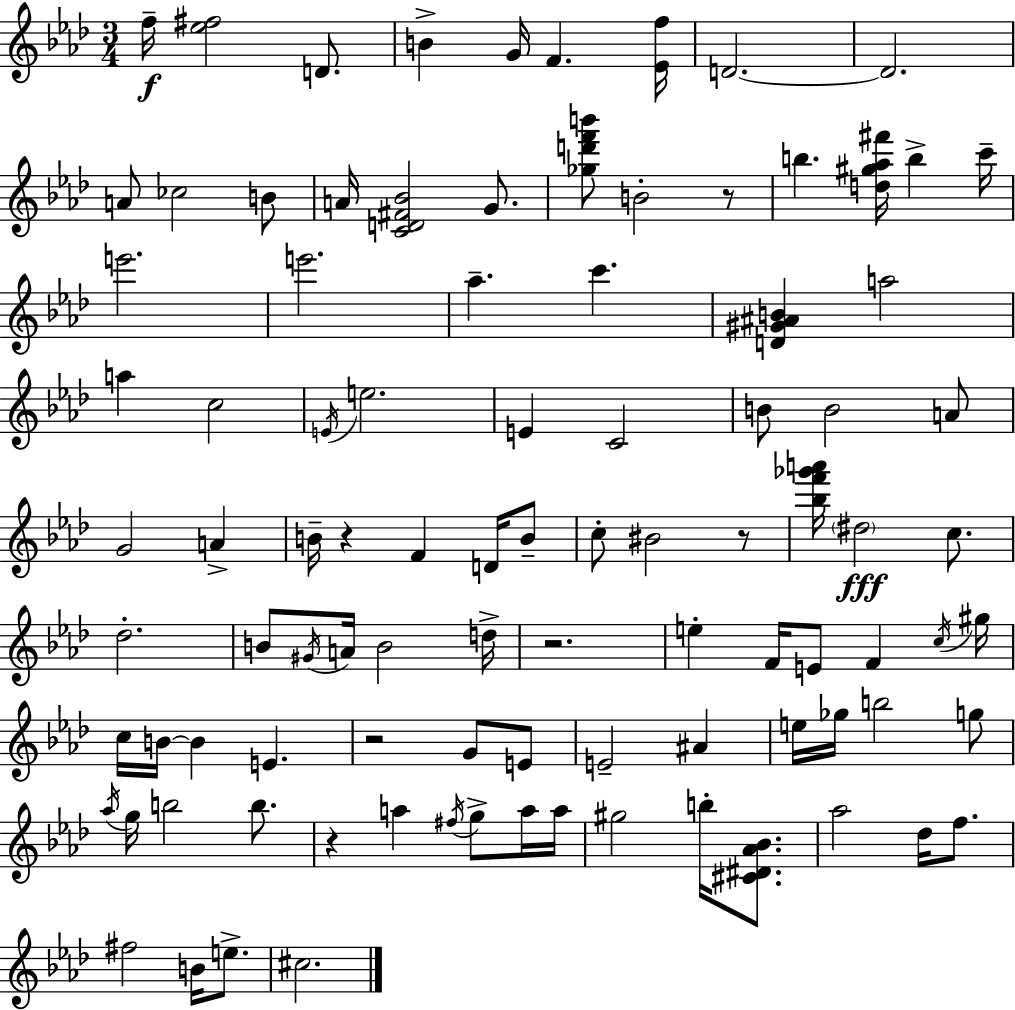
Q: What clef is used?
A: treble